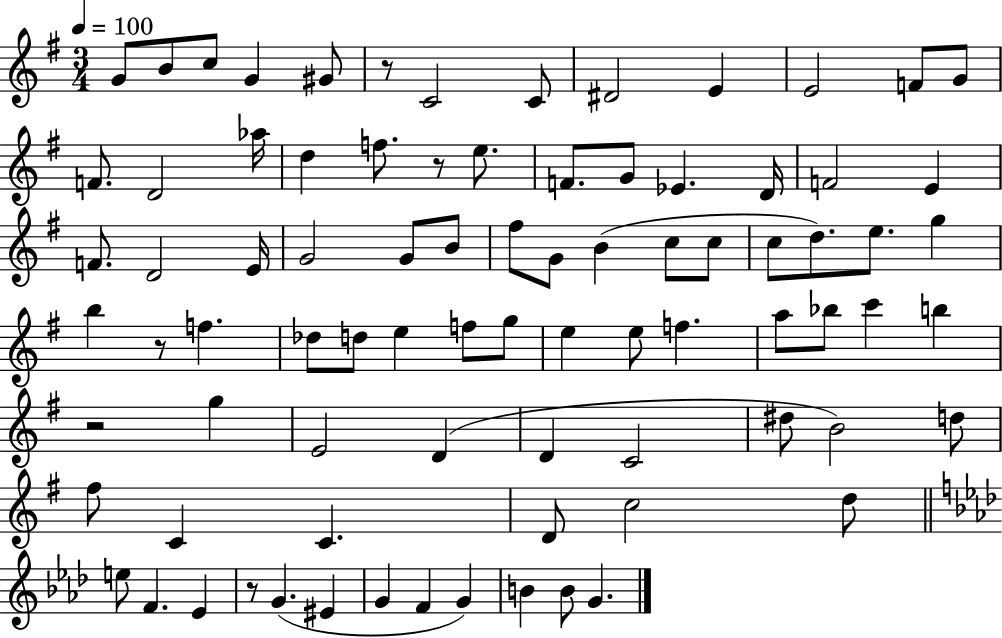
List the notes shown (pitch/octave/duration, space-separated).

G4/e B4/e C5/e G4/q G#4/e R/e C4/h C4/e D#4/h E4/q E4/h F4/e G4/e F4/e. D4/h Ab5/s D5/q F5/e. R/e E5/e. F4/e. G4/e Eb4/q. D4/s F4/h E4/q F4/e. D4/h E4/s G4/h G4/e B4/e F#5/e G4/e B4/q C5/e C5/e C5/e D5/e. E5/e. G5/q B5/q R/e F5/q. Db5/e D5/e E5/q F5/e G5/e E5/q E5/e F5/q. A5/e Bb5/e C6/q B5/q R/h G5/q E4/h D4/q D4/q C4/h D#5/e B4/h D5/e F#5/e C4/q C4/q. D4/e C5/h D5/e E5/e F4/q. Eb4/q R/e G4/q. E#4/q G4/q F4/q G4/q B4/q B4/e G4/q.